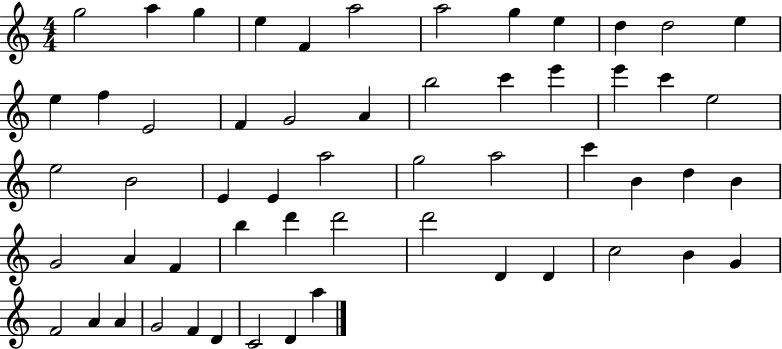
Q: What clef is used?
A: treble